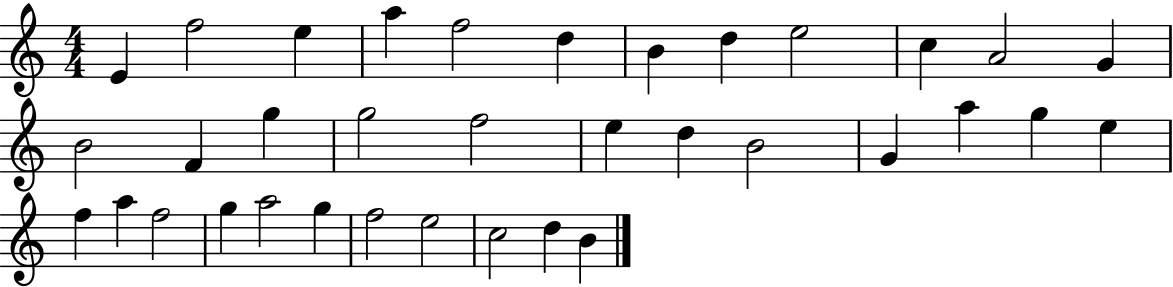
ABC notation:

X:1
T:
M:4/4
L:1/8
K:C
E2 f4 e2 | a2 f4 d2 | B2 d2 e4 | c2 A4 G2 |
B4 F2 g2 | g4 f4 | e2 d2 B4 | G2 a2 g2 e2 |
f2 a2 f4 | g2 a4 g2 | f4 e4 | c4 d2 B2 |]